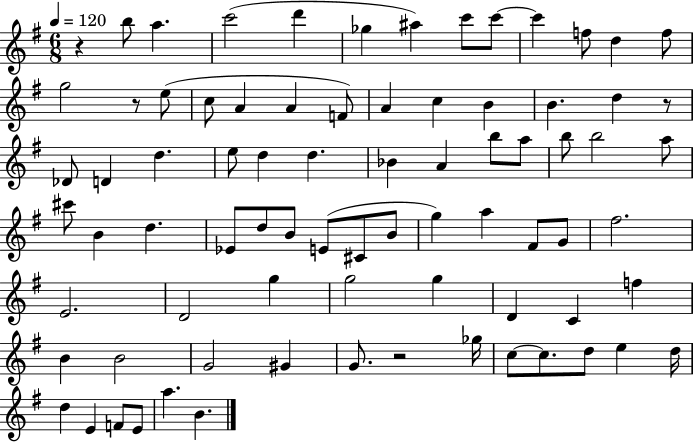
{
  \clef treble
  \numericTimeSignature
  \time 6/8
  \key g \major
  \tempo 4 = 120
  r4 b''8 a''4. | c'''2( d'''4 | ges''4 ais''4) c'''8 c'''8~ | c'''4 f''8 d''4 f''8 | \break g''2 r8 e''8( | c''8 a'4 a'4 f'8) | a'4 c''4 b'4 | b'4. d''4 r8 | \break des'8 d'4 d''4. | e''8 d''4 d''4. | bes'4 a'4 b''8 a''8 | b''8 b''2 a''8 | \break cis'''8 b'4 d''4. | ees'8 d''8 b'8 e'8( cis'8 b'8 | g''4) a''4 fis'8 g'8 | fis''2. | \break e'2. | d'2 g''4 | g''2 g''4 | d'4 c'4 f''4 | \break b'4 b'2 | g'2 gis'4 | g'8. r2 ges''16 | c''8~ c''8. d''8 e''4 d''16 | \break d''4 e'4 f'8 e'8 | a''4. b'4. | \bar "|."
}